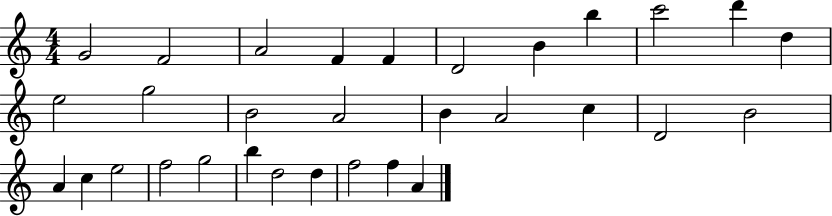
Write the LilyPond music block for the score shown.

{
  \clef treble
  \numericTimeSignature
  \time 4/4
  \key c \major
  g'2 f'2 | a'2 f'4 f'4 | d'2 b'4 b''4 | c'''2 d'''4 d''4 | \break e''2 g''2 | b'2 a'2 | b'4 a'2 c''4 | d'2 b'2 | \break a'4 c''4 e''2 | f''2 g''2 | b''4 d''2 d''4 | f''2 f''4 a'4 | \break \bar "|."
}